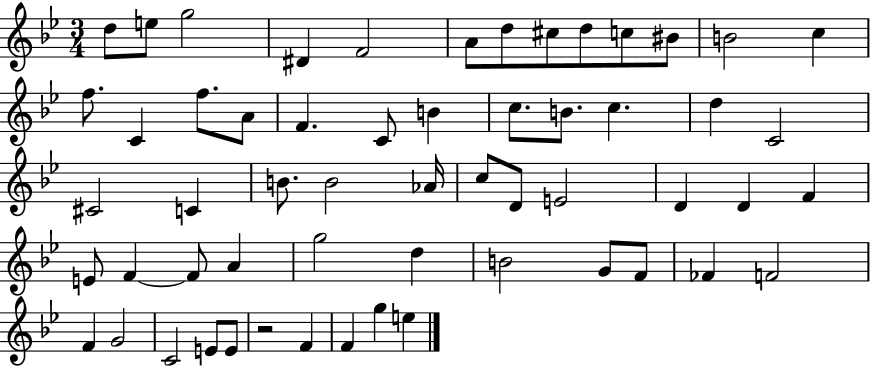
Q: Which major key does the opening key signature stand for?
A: Bb major